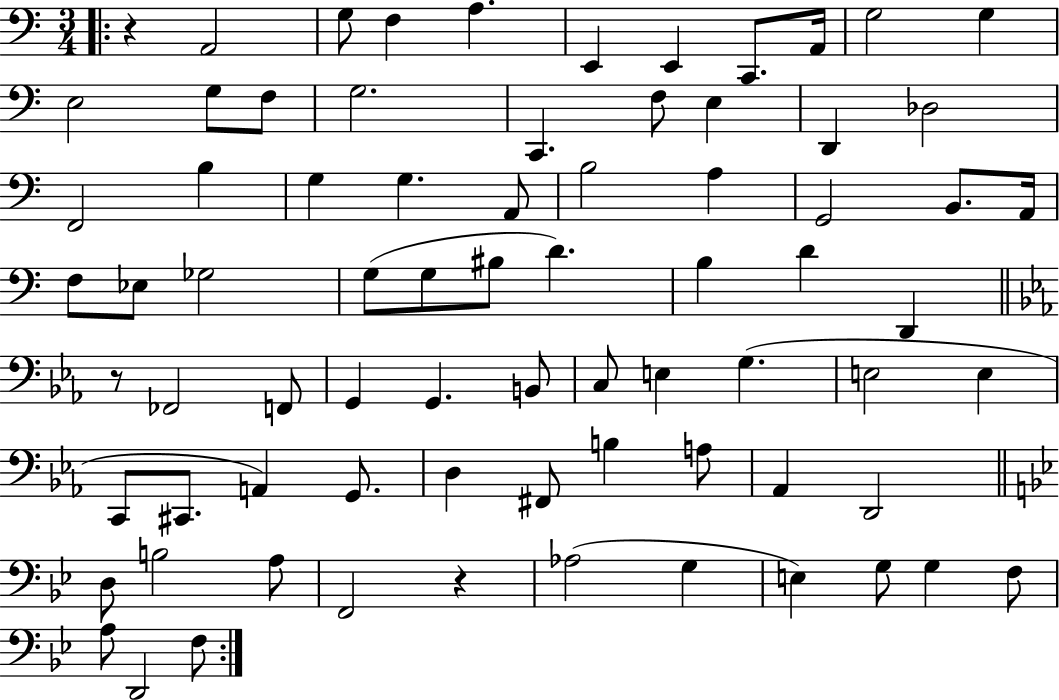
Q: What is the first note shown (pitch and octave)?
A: A2